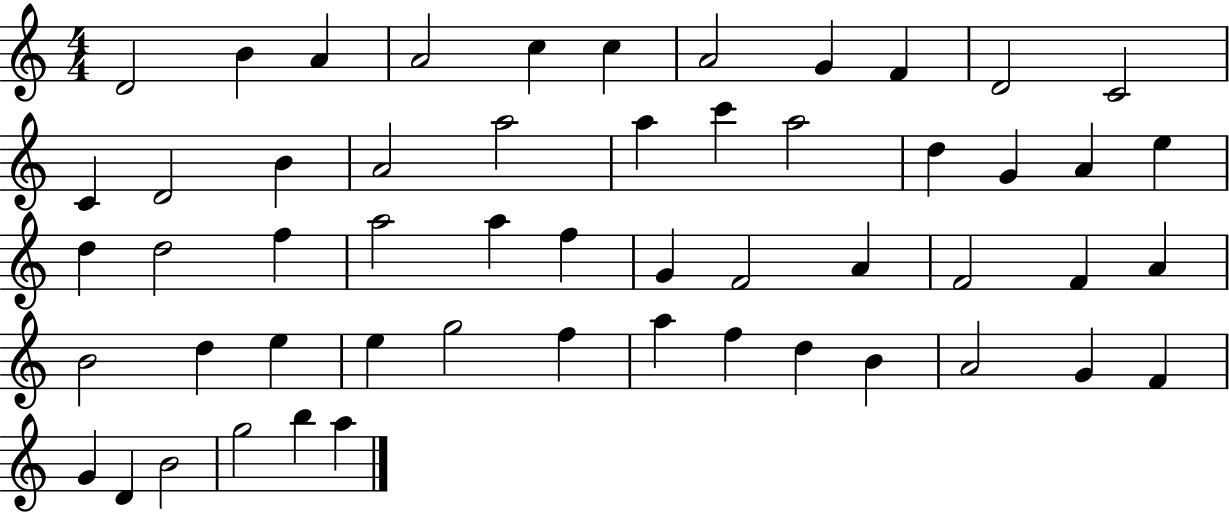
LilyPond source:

{
  \clef treble
  \numericTimeSignature
  \time 4/4
  \key c \major
  d'2 b'4 a'4 | a'2 c''4 c''4 | a'2 g'4 f'4 | d'2 c'2 | \break c'4 d'2 b'4 | a'2 a''2 | a''4 c'''4 a''2 | d''4 g'4 a'4 e''4 | \break d''4 d''2 f''4 | a''2 a''4 f''4 | g'4 f'2 a'4 | f'2 f'4 a'4 | \break b'2 d''4 e''4 | e''4 g''2 f''4 | a''4 f''4 d''4 b'4 | a'2 g'4 f'4 | \break g'4 d'4 b'2 | g''2 b''4 a''4 | \bar "|."
}